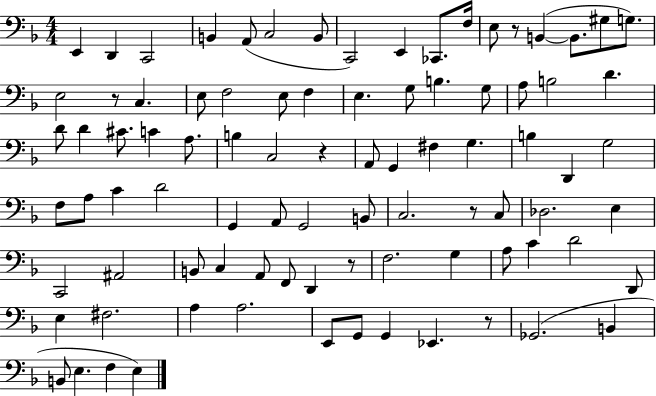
X:1
T:
M:4/4
L:1/8
K:F clef=bass
E,,2 D,,2 C,,4 | =B,,2 (A,, C,4 =B,, | C,,4) E,,2 _C,,3/2 F,/2 | E, z (=B,,2- =B,,3/2 ^G, =G,3/2) |
E,4 z C,3 | E, F,4 E, F,2 | E,3 G, =B,3 G, | A, =B,4 D3 |
D D2 ^C3/2 =C2 A,3/2 | =B,2 C,4 z2 | A,, G,,2 ^F,2 G,3 | =B,2 D,,2 G,4 |
F, A, C2 D4 | G,,2 A,, G,,4 =B,, | C,6 z C, | _D,6 E,2 |
C,,4 ^A,,4 | =B,, C,2 A,, F,, D,,2 z | F,6 G,2 | A, C2 D4 D,, |
E,2 ^F,6 | A,2 A,6 | E,, G,, G,,2 _E,,3 z | (_G,,6 =B,,2 |
=B,, E,3 F,2 E,2) |]